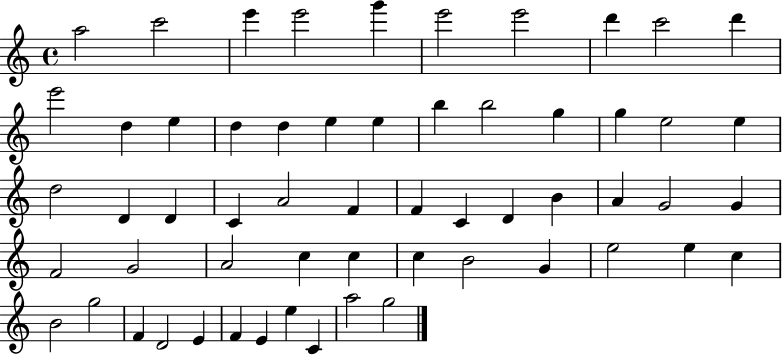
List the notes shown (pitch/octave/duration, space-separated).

A5/h C6/h E6/q E6/h G6/q E6/h E6/h D6/q C6/h D6/q E6/h D5/q E5/q D5/q D5/q E5/q E5/q B5/q B5/h G5/q G5/q E5/h E5/q D5/h D4/q D4/q C4/q A4/h F4/q F4/q C4/q D4/q B4/q A4/q G4/h G4/q F4/h G4/h A4/h C5/q C5/q C5/q B4/h G4/q E5/h E5/q C5/q B4/h G5/h F4/q D4/h E4/q F4/q E4/q E5/q C4/q A5/h G5/h